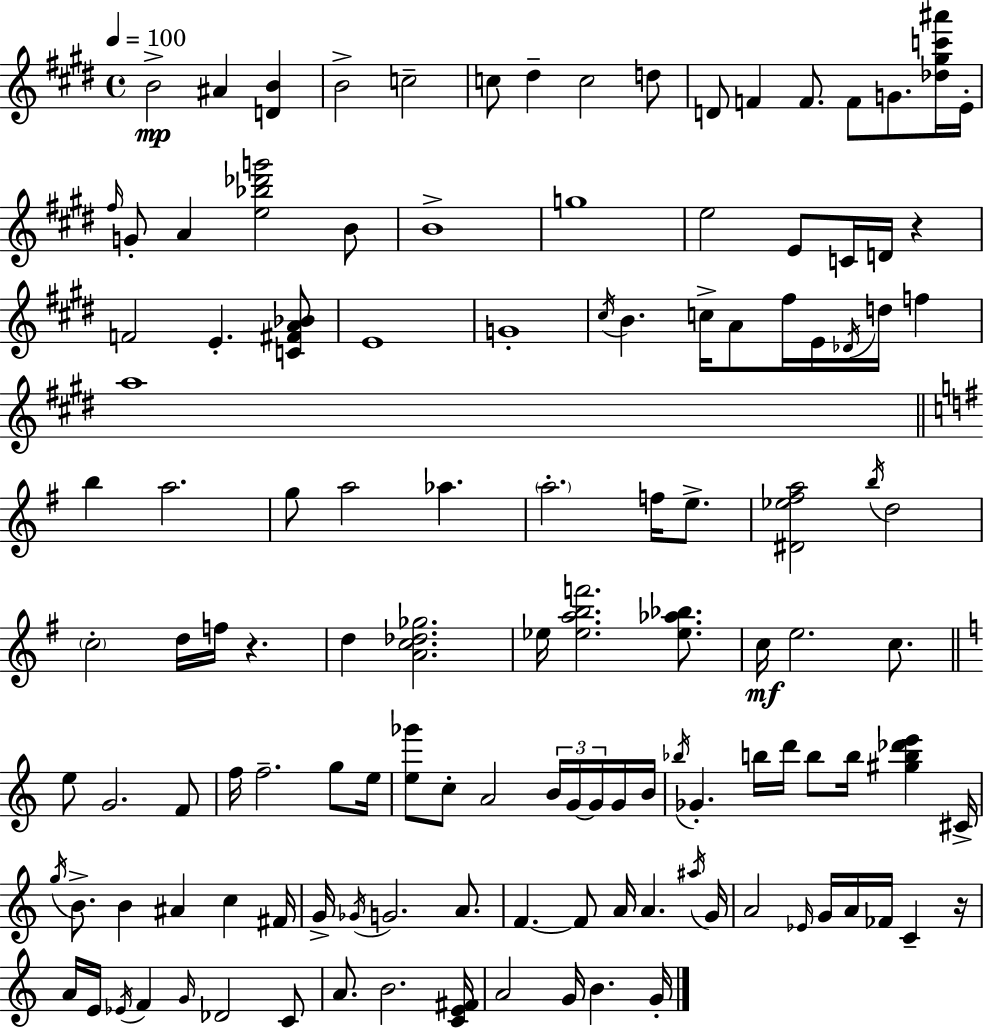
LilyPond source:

{
  \clef treble
  \time 4/4
  \defaultTimeSignature
  \key e \major
  \tempo 4 = 100
  b'2->\mp ais'4 <d' b'>4 | b'2-> c''2-- | c''8 dis''4-- c''2 d''8 | d'8 f'4 f'8. f'8 g'8. <des'' gis'' c''' ais'''>16 e'16-. | \break \grace { fis''16 } g'8-. a'4 <e'' bes'' des''' g'''>2 b'8 | b'1-> | g''1 | e''2 e'8 c'16 d'16 r4 | \break f'2 e'4.-. <c' fis' a' bes'>8 | e'1 | g'1-. | \acciaccatura { cis''16 } b'4. c''16-> a'8 fis''16 e'16 \acciaccatura { des'16 } d''16 f''4 | \break a''1 | \bar "||" \break \key g \major b''4 a''2. | g''8 a''2 aes''4. | \parenthesize a''2.-. f''16 e''8.-> | <dis' ees'' fis'' a''>2 \acciaccatura { b''16 } d''2 | \break \parenthesize c''2-. d''16 f''16 r4. | d''4 <a' c'' des'' ges''>2. | ees''16 <ees'' a'' b'' f'''>2. <ees'' aes'' bes''>8. | c''16\mf e''2. c''8. | \break \bar "||" \break \key c \major e''8 g'2. f'8 | f''16 f''2.-- g''8 e''16 | <e'' ges'''>8 c''8-. a'2 \tuplet 3/2 { b'16 g'16~ g'16 } g'16 b'16 | \acciaccatura { bes''16 } ges'4.-. b''16 d'''16 b''8 b''16 <gis'' b'' des''' e'''>4 cis'16-> | \break \acciaccatura { g''16 } b'8.-> b'4 ais'4 c''4 fis'16 | g'16-> \acciaccatura { ges'16 } g'2. a'8. | f'4.~ f'8 a'16 a'4. \acciaccatura { ais''16 } g'16 | a'2 \grace { ees'16 } g'16 a'16 fes'16 c'4-- r16 | \break a'16 e'16 \acciaccatura { ees'16 } f'4 \grace { g'16 } des'2 c'8 | a'8. b'2. <c' e' fis'>16 | a'2 g'16 b'4. g'16-. | \bar "|."
}